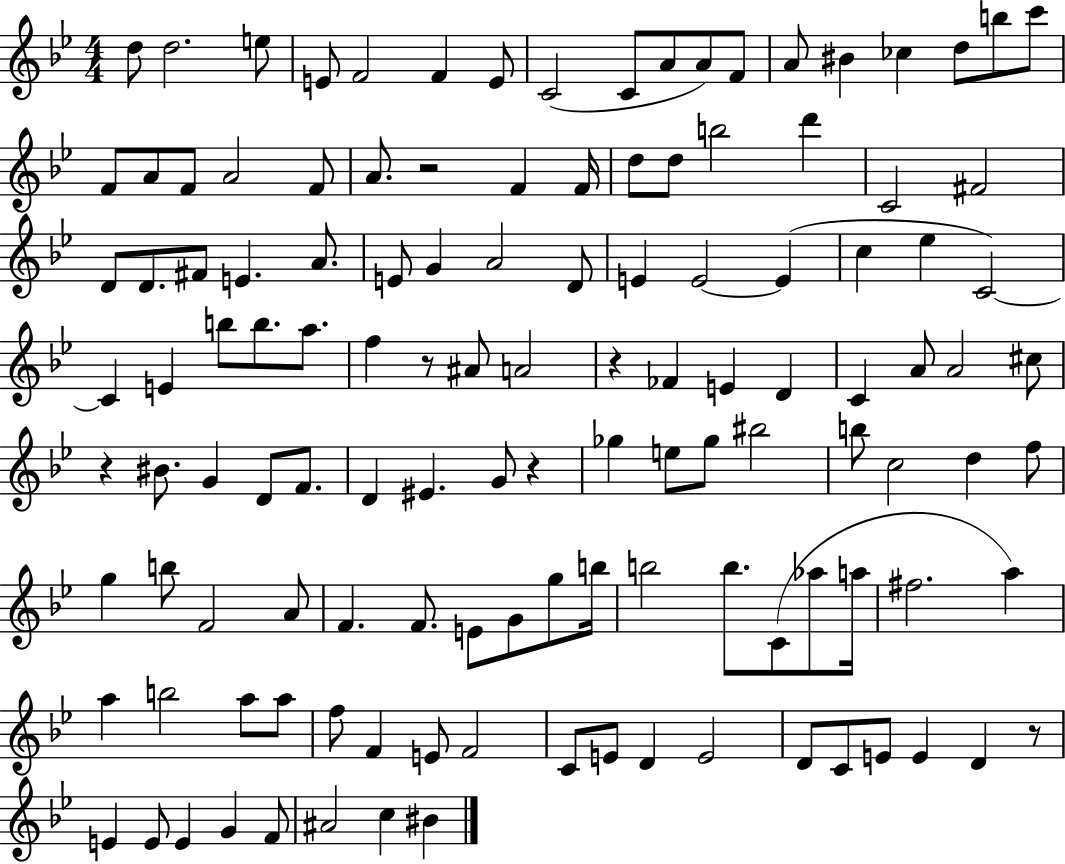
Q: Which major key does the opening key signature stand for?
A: Bb major